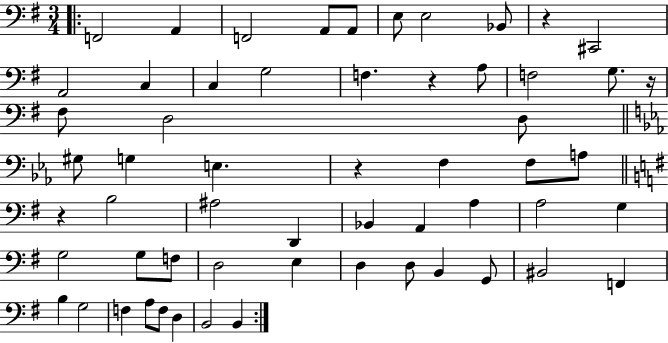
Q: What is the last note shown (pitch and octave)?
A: B2